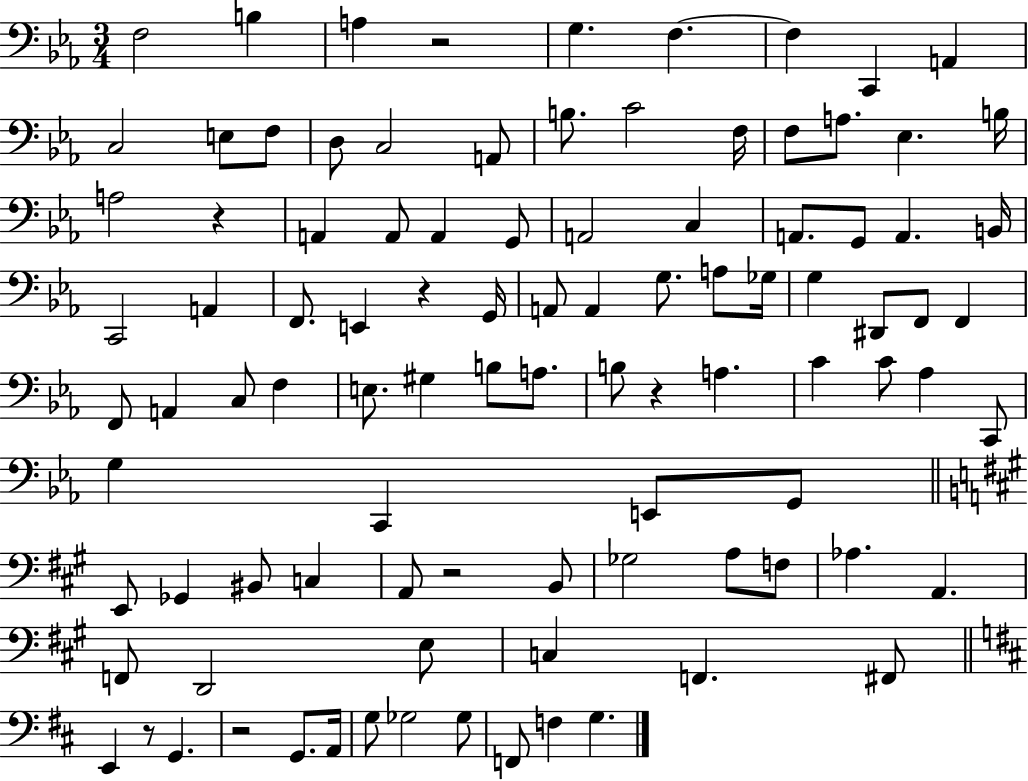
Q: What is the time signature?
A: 3/4